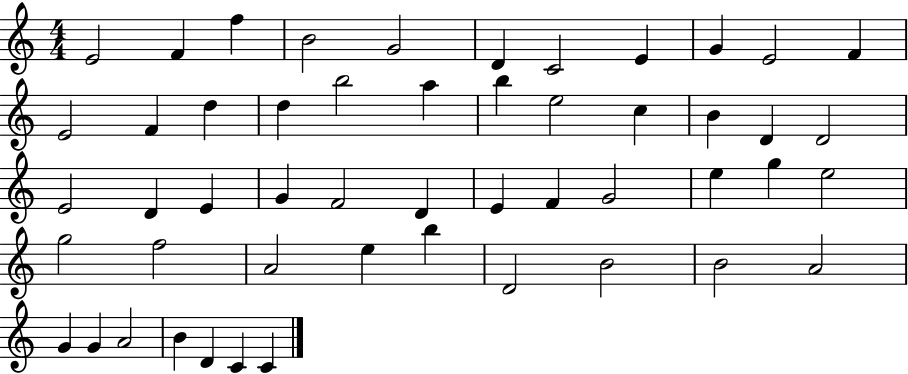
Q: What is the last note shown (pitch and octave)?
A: C4